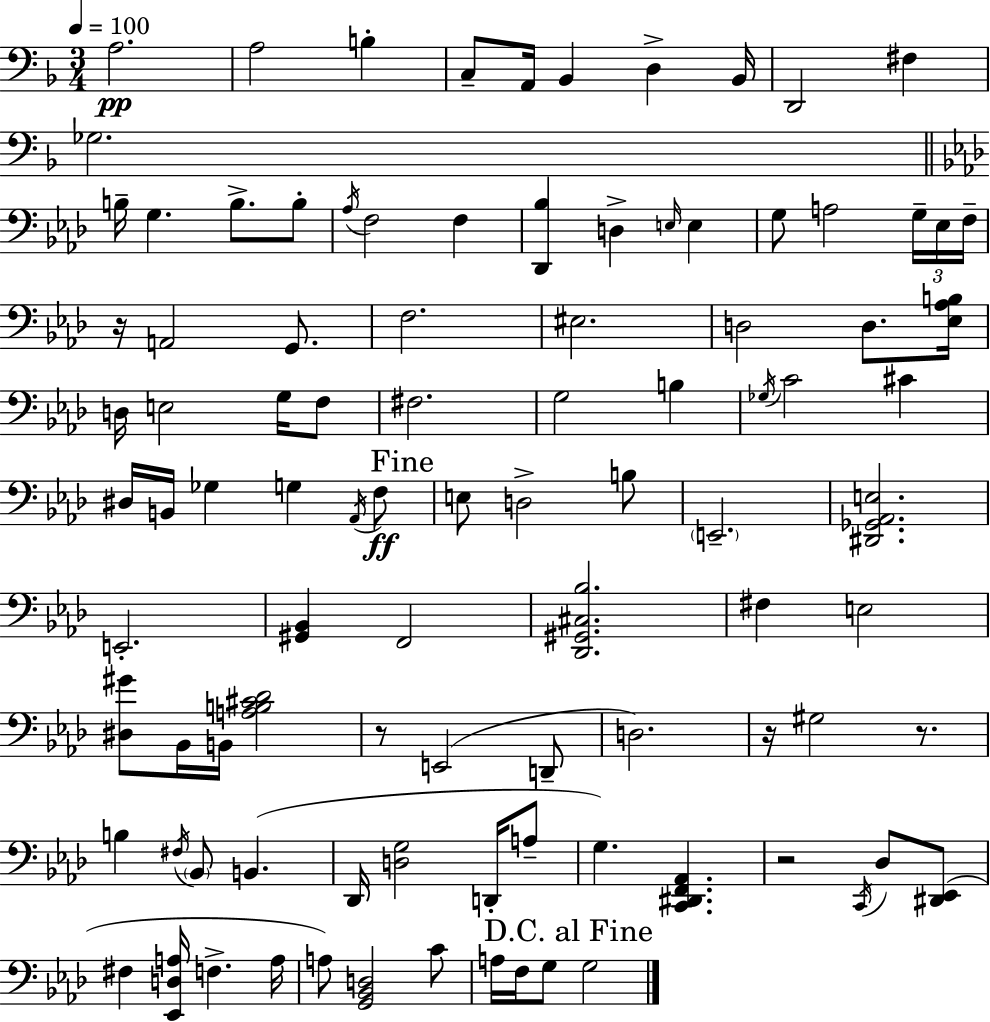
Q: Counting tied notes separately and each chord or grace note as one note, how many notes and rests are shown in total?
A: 98